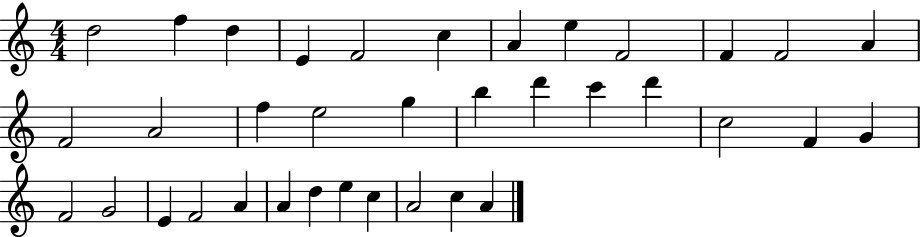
{
  \clef treble
  \numericTimeSignature
  \time 4/4
  \key c \major
  d''2 f''4 d''4 | e'4 f'2 c''4 | a'4 e''4 f'2 | f'4 f'2 a'4 | \break f'2 a'2 | f''4 e''2 g''4 | b''4 d'''4 c'''4 d'''4 | c''2 f'4 g'4 | \break f'2 g'2 | e'4 f'2 a'4 | a'4 d''4 e''4 c''4 | a'2 c''4 a'4 | \break \bar "|."
}